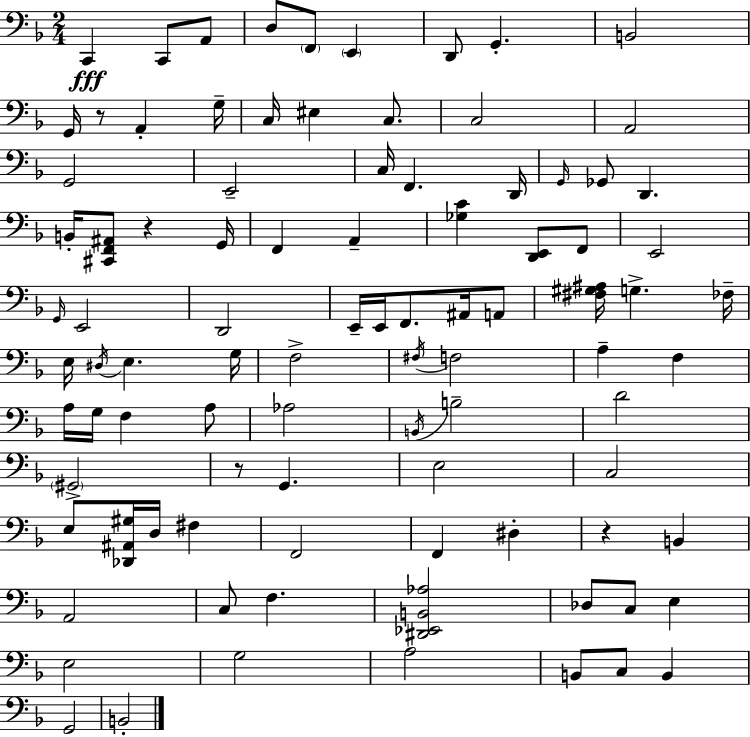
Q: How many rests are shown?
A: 4